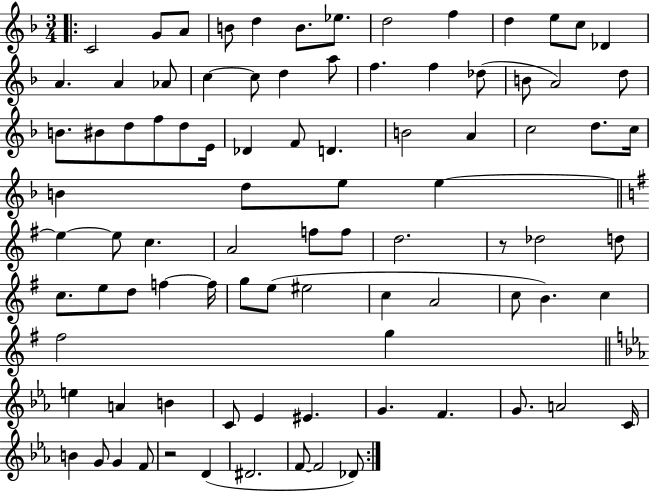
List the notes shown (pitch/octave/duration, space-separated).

C4/h G4/e A4/e B4/e D5/q B4/e. Eb5/e. D5/h F5/q D5/q E5/e C5/e Db4/q A4/q. A4/q Ab4/e C5/q C5/e D5/q A5/e F5/q. F5/q Db5/e B4/e A4/h D5/e B4/e. B#4/e D5/e F5/e D5/e E4/s Db4/q F4/e D4/q. B4/h A4/q C5/h D5/e. C5/s B4/q D5/e E5/e E5/q E5/q E5/e C5/q. A4/h F5/e F5/e D5/h. R/e Db5/h D5/e C5/e. E5/e D5/e F5/q F5/s G5/e E5/e E#5/h C5/q A4/h C5/e B4/q. C5/q F#5/h G5/q E5/q A4/q B4/q C4/e Eb4/q E#4/q. G4/q. F4/q. G4/e. A4/h C4/s B4/q G4/e G4/q F4/e R/h D4/q D#4/h. F4/e F4/h Db4/e